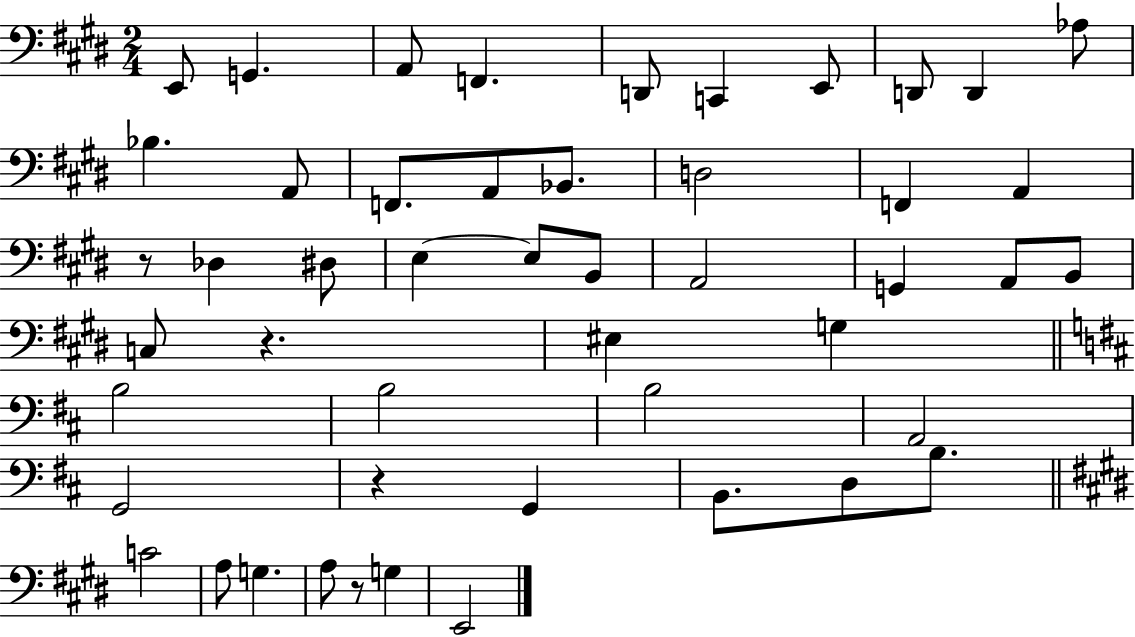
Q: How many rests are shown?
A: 4